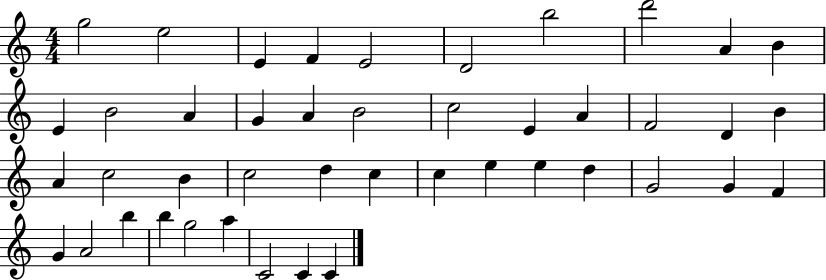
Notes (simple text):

G5/h E5/h E4/q F4/q E4/h D4/h B5/h D6/h A4/q B4/q E4/q B4/h A4/q G4/q A4/q B4/h C5/h E4/q A4/q F4/h D4/q B4/q A4/q C5/h B4/q C5/h D5/q C5/q C5/q E5/q E5/q D5/q G4/h G4/q F4/q G4/q A4/h B5/q B5/q G5/h A5/q C4/h C4/q C4/q